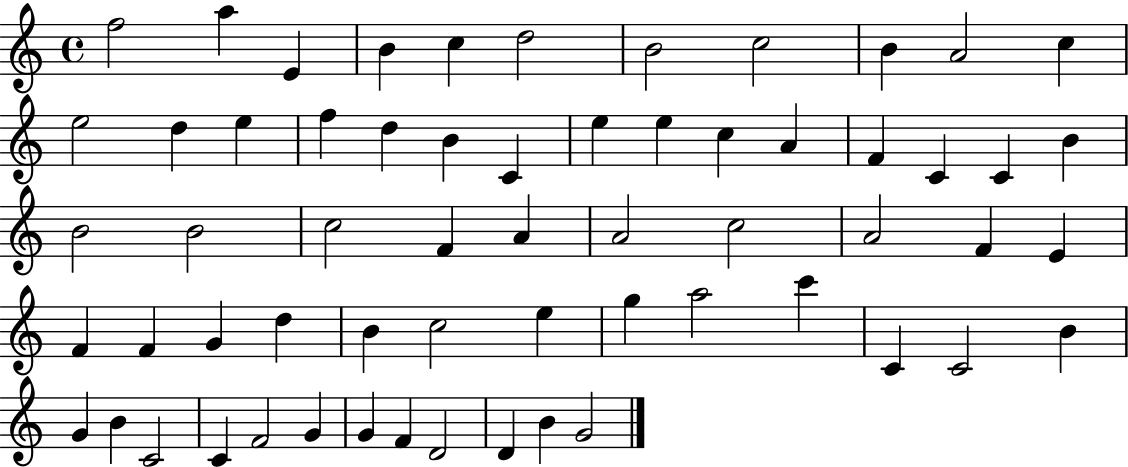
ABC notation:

X:1
T:
M:C
L:1/8
K:C
f4 a2 E2 | B2 c2 d4 | B4 c4 | B2 A4 c2 |
e4 d2 e2 | f2 d2 B2 C2 | e2 e2 c2 A2 | F2 C2 C2 B2 |
B4 B4 | c4 F2 A2 | A4 c4 | A4 F2 E2 |
F2 F2 G2 d2 | B2 c4 e2 | g2 a4 c'2 | C2 C4 B2 |
G2 B2 C4 | C2 F4 G2 | G2 F2 D4 | D2 B2 G4 |]